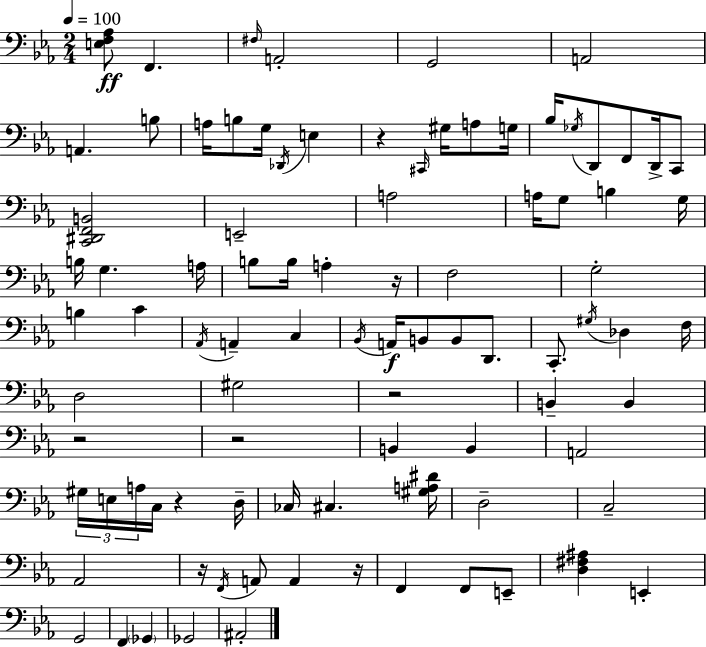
[E3,F3,Ab3]/e F2/q. {F#3/s} A2/h G2/h A2/h A2/q. B3/e A3/s B3/e G3/s {Db2/s} E3/q R/q {C#2/s} G#3/s A3/e G3/s Bb3/s {Gb3/s} D2/e F2/e D2/s C2/e [C2,D#2,F2,B2]/h E2/h A3/h A3/s G3/e B3/q G3/s B3/s G3/q. A3/s B3/e B3/s A3/q R/s F3/h G3/h B3/q C4/q {Ab2/s} A2/q C3/q {Bb2/s} A2/s B2/e B2/e D2/e. C2/e. {G#3/s} Db3/q F3/s D3/h G#3/h R/h B2/q B2/q R/h R/h B2/q B2/q A2/h 3(G#3/s E3/s A3/s) C3/s R/q D3/s Cb3/s C#3/q. [G#3,A3,D#4]/s D3/h C3/h Ab2/h R/s {F2/s} A2/e A2/q R/s F2/q F2/e E2/e [D3,F#3,A#3]/q E2/q G2/h F2/q Gb2/q Gb2/h A#2/h